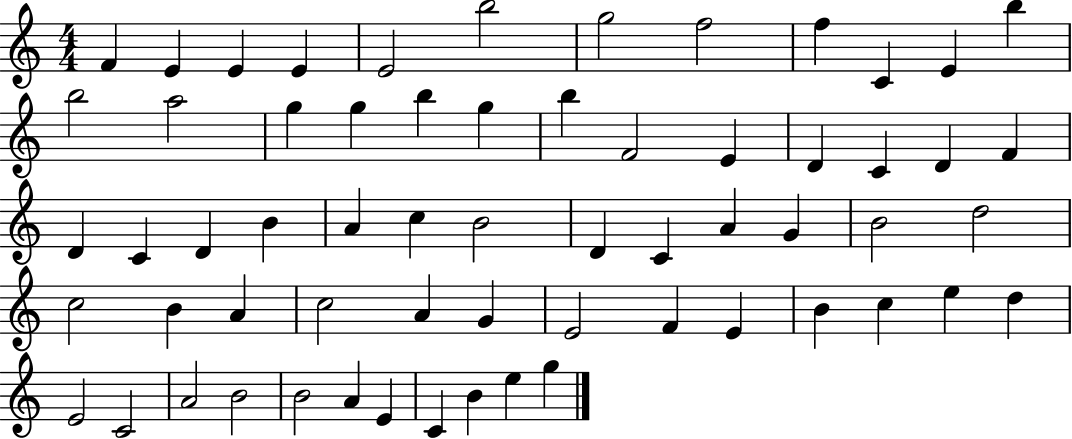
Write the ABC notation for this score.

X:1
T:
M:4/4
L:1/8
K:C
F2 E2 E2 E2 | E4 b4 | g4 f4 | f2 C2 E2 b2 |
b4 a4 | g2 g2 b2 g2 | b2 F4 E2 | D2 C2 D2 F2 |
D2 C2 D2 B2 | A2 c2 B4 | D2 C2 A2 G2 | B4 d4 |
c4 B2 A2 | c4 A2 G2 | E4 F2 E2 | B2 c2 e2 d2 |
E4 C4 | A4 B4 | B4 A2 E2 | C2 B2 e2 g2 |]